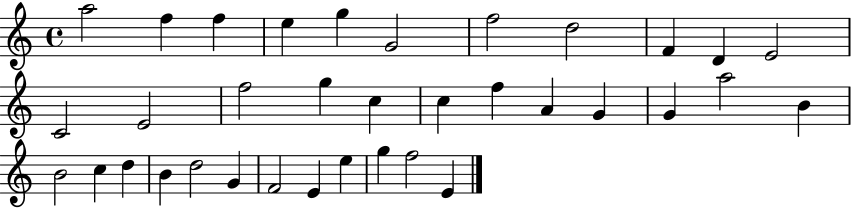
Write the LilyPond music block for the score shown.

{
  \clef treble
  \time 4/4
  \defaultTimeSignature
  \key c \major
  a''2 f''4 f''4 | e''4 g''4 g'2 | f''2 d''2 | f'4 d'4 e'2 | \break c'2 e'2 | f''2 g''4 c''4 | c''4 f''4 a'4 g'4 | g'4 a''2 b'4 | \break b'2 c''4 d''4 | b'4 d''2 g'4 | f'2 e'4 e''4 | g''4 f''2 e'4 | \break \bar "|."
}